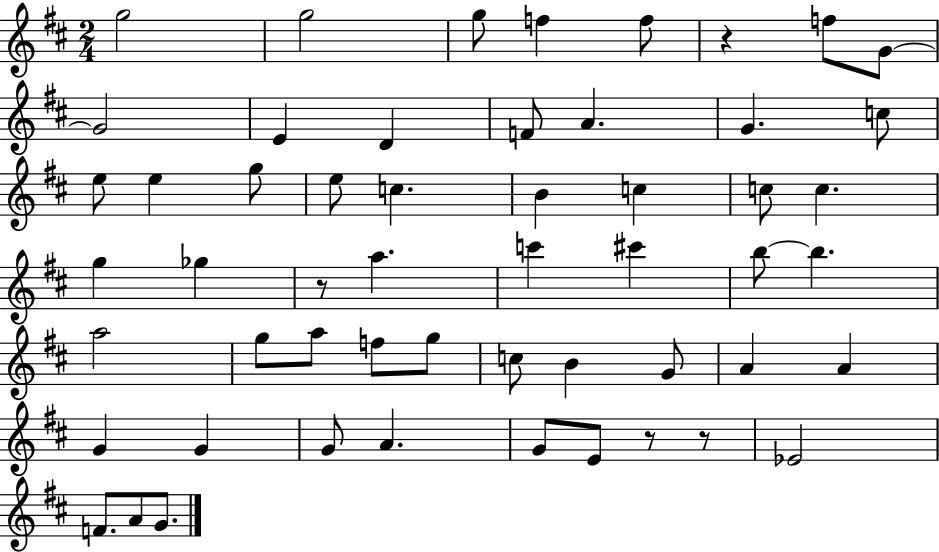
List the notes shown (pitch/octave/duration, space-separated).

G5/h G5/h G5/e F5/q F5/e R/q F5/e G4/e G4/h E4/q D4/q F4/e A4/q. G4/q. C5/e E5/e E5/q G5/e E5/e C5/q. B4/q C5/q C5/e C5/q. G5/q Gb5/q R/e A5/q. C6/q C#6/q B5/e B5/q. A5/h G5/e A5/e F5/e G5/e C5/e B4/q G4/e A4/q A4/q G4/q G4/q G4/e A4/q. G4/e E4/e R/e R/e Eb4/h F4/e. A4/e G4/e.